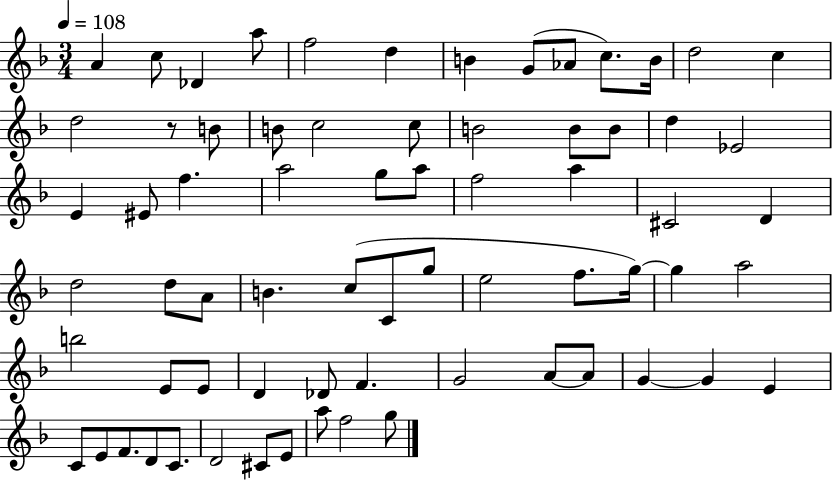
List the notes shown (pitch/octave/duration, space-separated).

A4/q C5/e Db4/q A5/e F5/h D5/q B4/q G4/e Ab4/e C5/e. B4/s D5/h C5/q D5/h R/e B4/e B4/e C5/h C5/e B4/h B4/e B4/e D5/q Eb4/h E4/q E#4/e F5/q. A5/h G5/e A5/e F5/h A5/q C#4/h D4/q D5/h D5/e A4/e B4/q. C5/e C4/e G5/e E5/h F5/e. G5/s G5/q A5/h B5/h E4/e E4/e D4/q Db4/e F4/q. G4/h A4/e A4/e G4/q G4/q E4/q C4/e E4/e F4/e. D4/e C4/e. D4/h C#4/e E4/e A5/e F5/h G5/e